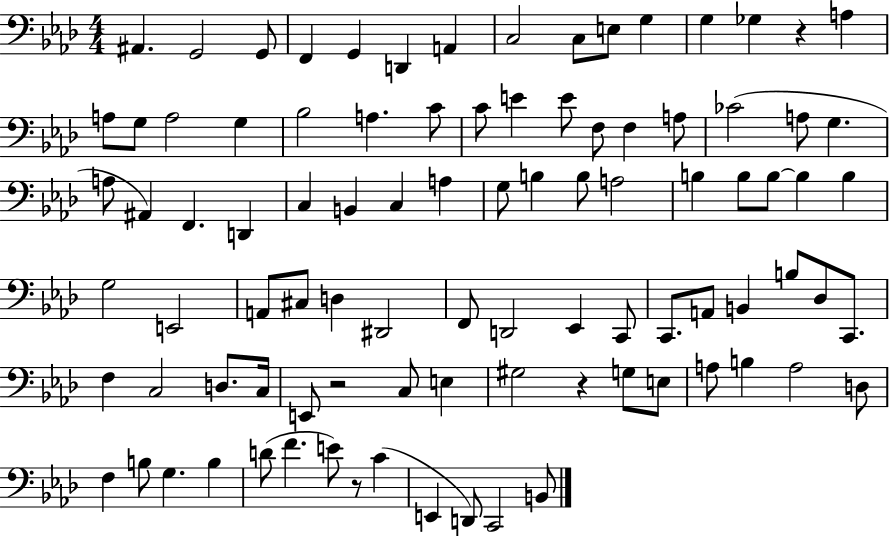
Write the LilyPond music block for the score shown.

{
  \clef bass
  \numericTimeSignature
  \time 4/4
  \key aes \major
  ais,4. g,2 g,8 | f,4 g,4 d,4 a,4 | c2 c8 e8 g4 | g4 ges4 r4 a4 | \break a8 g8 a2 g4 | bes2 a4. c'8 | c'8 e'4 e'8 f8 f4 a8 | ces'2( a8 g4. | \break a8 ais,4) f,4. d,4 | c4 b,4 c4 a4 | g8 b4 b8 a2 | b4 b8 b8~ b4 b4 | \break g2 e,2 | a,8 cis8 d4 dis,2 | f,8 d,2 ees,4 c,8 | c,8. a,8 b,4 b8 des8 c,8. | \break f4 c2 d8. c16 | e,8 r2 c8 e4 | gis2 r4 g8 e8 | a8 b4 a2 d8 | \break f4 b8 g4. b4 | d'8( f'4. e'8) r8 c'4( | e,4 d,8) c,2 b,8 | \bar "|."
}